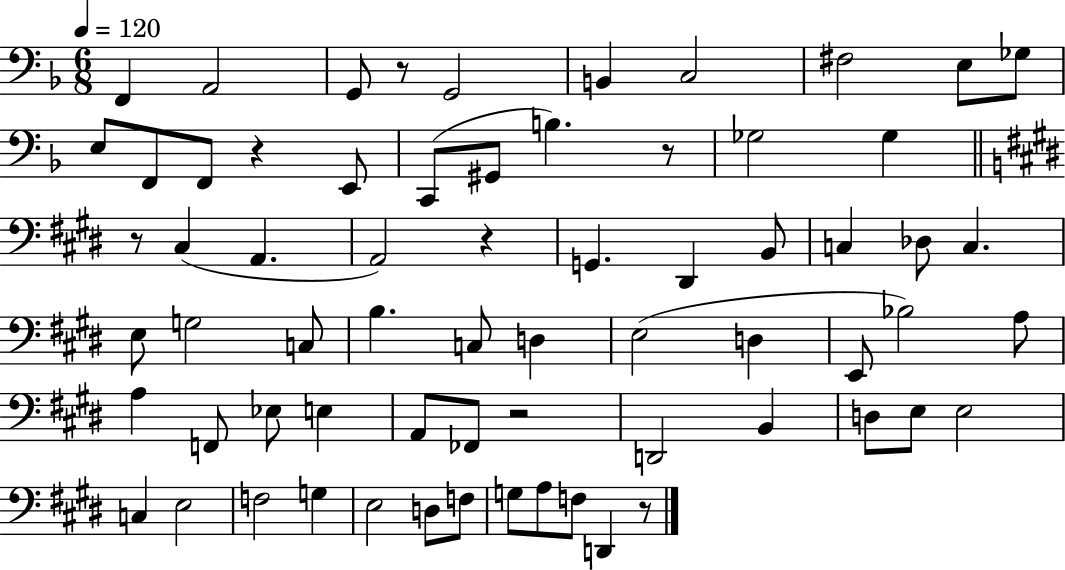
F2/q A2/h G2/e R/e G2/h B2/q C3/h F#3/h E3/e Gb3/e E3/e F2/e F2/e R/q E2/e C2/e G#2/e B3/q. R/e Gb3/h Gb3/q R/e C#3/q A2/q. A2/h R/q G2/q. D#2/q B2/e C3/q Db3/e C3/q. E3/e G3/h C3/e B3/q. C3/e D3/q E3/h D3/q E2/e Bb3/h A3/e A3/q F2/e Eb3/e E3/q A2/e Fb2/e R/h D2/h B2/q D3/e E3/e E3/h C3/q E3/h F3/h G3/q E3/h D3/e F3/e G3/e A3/e F3/e D2/q R/e